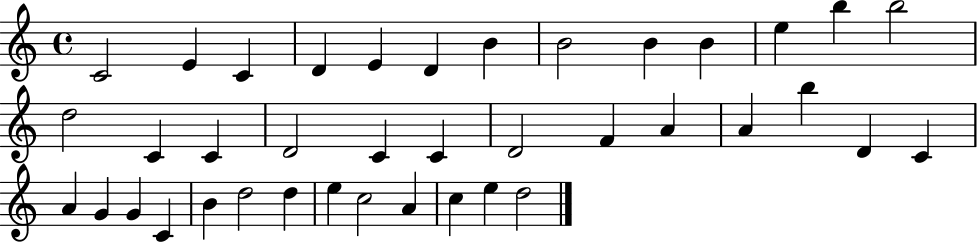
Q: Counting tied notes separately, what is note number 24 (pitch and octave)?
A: B5